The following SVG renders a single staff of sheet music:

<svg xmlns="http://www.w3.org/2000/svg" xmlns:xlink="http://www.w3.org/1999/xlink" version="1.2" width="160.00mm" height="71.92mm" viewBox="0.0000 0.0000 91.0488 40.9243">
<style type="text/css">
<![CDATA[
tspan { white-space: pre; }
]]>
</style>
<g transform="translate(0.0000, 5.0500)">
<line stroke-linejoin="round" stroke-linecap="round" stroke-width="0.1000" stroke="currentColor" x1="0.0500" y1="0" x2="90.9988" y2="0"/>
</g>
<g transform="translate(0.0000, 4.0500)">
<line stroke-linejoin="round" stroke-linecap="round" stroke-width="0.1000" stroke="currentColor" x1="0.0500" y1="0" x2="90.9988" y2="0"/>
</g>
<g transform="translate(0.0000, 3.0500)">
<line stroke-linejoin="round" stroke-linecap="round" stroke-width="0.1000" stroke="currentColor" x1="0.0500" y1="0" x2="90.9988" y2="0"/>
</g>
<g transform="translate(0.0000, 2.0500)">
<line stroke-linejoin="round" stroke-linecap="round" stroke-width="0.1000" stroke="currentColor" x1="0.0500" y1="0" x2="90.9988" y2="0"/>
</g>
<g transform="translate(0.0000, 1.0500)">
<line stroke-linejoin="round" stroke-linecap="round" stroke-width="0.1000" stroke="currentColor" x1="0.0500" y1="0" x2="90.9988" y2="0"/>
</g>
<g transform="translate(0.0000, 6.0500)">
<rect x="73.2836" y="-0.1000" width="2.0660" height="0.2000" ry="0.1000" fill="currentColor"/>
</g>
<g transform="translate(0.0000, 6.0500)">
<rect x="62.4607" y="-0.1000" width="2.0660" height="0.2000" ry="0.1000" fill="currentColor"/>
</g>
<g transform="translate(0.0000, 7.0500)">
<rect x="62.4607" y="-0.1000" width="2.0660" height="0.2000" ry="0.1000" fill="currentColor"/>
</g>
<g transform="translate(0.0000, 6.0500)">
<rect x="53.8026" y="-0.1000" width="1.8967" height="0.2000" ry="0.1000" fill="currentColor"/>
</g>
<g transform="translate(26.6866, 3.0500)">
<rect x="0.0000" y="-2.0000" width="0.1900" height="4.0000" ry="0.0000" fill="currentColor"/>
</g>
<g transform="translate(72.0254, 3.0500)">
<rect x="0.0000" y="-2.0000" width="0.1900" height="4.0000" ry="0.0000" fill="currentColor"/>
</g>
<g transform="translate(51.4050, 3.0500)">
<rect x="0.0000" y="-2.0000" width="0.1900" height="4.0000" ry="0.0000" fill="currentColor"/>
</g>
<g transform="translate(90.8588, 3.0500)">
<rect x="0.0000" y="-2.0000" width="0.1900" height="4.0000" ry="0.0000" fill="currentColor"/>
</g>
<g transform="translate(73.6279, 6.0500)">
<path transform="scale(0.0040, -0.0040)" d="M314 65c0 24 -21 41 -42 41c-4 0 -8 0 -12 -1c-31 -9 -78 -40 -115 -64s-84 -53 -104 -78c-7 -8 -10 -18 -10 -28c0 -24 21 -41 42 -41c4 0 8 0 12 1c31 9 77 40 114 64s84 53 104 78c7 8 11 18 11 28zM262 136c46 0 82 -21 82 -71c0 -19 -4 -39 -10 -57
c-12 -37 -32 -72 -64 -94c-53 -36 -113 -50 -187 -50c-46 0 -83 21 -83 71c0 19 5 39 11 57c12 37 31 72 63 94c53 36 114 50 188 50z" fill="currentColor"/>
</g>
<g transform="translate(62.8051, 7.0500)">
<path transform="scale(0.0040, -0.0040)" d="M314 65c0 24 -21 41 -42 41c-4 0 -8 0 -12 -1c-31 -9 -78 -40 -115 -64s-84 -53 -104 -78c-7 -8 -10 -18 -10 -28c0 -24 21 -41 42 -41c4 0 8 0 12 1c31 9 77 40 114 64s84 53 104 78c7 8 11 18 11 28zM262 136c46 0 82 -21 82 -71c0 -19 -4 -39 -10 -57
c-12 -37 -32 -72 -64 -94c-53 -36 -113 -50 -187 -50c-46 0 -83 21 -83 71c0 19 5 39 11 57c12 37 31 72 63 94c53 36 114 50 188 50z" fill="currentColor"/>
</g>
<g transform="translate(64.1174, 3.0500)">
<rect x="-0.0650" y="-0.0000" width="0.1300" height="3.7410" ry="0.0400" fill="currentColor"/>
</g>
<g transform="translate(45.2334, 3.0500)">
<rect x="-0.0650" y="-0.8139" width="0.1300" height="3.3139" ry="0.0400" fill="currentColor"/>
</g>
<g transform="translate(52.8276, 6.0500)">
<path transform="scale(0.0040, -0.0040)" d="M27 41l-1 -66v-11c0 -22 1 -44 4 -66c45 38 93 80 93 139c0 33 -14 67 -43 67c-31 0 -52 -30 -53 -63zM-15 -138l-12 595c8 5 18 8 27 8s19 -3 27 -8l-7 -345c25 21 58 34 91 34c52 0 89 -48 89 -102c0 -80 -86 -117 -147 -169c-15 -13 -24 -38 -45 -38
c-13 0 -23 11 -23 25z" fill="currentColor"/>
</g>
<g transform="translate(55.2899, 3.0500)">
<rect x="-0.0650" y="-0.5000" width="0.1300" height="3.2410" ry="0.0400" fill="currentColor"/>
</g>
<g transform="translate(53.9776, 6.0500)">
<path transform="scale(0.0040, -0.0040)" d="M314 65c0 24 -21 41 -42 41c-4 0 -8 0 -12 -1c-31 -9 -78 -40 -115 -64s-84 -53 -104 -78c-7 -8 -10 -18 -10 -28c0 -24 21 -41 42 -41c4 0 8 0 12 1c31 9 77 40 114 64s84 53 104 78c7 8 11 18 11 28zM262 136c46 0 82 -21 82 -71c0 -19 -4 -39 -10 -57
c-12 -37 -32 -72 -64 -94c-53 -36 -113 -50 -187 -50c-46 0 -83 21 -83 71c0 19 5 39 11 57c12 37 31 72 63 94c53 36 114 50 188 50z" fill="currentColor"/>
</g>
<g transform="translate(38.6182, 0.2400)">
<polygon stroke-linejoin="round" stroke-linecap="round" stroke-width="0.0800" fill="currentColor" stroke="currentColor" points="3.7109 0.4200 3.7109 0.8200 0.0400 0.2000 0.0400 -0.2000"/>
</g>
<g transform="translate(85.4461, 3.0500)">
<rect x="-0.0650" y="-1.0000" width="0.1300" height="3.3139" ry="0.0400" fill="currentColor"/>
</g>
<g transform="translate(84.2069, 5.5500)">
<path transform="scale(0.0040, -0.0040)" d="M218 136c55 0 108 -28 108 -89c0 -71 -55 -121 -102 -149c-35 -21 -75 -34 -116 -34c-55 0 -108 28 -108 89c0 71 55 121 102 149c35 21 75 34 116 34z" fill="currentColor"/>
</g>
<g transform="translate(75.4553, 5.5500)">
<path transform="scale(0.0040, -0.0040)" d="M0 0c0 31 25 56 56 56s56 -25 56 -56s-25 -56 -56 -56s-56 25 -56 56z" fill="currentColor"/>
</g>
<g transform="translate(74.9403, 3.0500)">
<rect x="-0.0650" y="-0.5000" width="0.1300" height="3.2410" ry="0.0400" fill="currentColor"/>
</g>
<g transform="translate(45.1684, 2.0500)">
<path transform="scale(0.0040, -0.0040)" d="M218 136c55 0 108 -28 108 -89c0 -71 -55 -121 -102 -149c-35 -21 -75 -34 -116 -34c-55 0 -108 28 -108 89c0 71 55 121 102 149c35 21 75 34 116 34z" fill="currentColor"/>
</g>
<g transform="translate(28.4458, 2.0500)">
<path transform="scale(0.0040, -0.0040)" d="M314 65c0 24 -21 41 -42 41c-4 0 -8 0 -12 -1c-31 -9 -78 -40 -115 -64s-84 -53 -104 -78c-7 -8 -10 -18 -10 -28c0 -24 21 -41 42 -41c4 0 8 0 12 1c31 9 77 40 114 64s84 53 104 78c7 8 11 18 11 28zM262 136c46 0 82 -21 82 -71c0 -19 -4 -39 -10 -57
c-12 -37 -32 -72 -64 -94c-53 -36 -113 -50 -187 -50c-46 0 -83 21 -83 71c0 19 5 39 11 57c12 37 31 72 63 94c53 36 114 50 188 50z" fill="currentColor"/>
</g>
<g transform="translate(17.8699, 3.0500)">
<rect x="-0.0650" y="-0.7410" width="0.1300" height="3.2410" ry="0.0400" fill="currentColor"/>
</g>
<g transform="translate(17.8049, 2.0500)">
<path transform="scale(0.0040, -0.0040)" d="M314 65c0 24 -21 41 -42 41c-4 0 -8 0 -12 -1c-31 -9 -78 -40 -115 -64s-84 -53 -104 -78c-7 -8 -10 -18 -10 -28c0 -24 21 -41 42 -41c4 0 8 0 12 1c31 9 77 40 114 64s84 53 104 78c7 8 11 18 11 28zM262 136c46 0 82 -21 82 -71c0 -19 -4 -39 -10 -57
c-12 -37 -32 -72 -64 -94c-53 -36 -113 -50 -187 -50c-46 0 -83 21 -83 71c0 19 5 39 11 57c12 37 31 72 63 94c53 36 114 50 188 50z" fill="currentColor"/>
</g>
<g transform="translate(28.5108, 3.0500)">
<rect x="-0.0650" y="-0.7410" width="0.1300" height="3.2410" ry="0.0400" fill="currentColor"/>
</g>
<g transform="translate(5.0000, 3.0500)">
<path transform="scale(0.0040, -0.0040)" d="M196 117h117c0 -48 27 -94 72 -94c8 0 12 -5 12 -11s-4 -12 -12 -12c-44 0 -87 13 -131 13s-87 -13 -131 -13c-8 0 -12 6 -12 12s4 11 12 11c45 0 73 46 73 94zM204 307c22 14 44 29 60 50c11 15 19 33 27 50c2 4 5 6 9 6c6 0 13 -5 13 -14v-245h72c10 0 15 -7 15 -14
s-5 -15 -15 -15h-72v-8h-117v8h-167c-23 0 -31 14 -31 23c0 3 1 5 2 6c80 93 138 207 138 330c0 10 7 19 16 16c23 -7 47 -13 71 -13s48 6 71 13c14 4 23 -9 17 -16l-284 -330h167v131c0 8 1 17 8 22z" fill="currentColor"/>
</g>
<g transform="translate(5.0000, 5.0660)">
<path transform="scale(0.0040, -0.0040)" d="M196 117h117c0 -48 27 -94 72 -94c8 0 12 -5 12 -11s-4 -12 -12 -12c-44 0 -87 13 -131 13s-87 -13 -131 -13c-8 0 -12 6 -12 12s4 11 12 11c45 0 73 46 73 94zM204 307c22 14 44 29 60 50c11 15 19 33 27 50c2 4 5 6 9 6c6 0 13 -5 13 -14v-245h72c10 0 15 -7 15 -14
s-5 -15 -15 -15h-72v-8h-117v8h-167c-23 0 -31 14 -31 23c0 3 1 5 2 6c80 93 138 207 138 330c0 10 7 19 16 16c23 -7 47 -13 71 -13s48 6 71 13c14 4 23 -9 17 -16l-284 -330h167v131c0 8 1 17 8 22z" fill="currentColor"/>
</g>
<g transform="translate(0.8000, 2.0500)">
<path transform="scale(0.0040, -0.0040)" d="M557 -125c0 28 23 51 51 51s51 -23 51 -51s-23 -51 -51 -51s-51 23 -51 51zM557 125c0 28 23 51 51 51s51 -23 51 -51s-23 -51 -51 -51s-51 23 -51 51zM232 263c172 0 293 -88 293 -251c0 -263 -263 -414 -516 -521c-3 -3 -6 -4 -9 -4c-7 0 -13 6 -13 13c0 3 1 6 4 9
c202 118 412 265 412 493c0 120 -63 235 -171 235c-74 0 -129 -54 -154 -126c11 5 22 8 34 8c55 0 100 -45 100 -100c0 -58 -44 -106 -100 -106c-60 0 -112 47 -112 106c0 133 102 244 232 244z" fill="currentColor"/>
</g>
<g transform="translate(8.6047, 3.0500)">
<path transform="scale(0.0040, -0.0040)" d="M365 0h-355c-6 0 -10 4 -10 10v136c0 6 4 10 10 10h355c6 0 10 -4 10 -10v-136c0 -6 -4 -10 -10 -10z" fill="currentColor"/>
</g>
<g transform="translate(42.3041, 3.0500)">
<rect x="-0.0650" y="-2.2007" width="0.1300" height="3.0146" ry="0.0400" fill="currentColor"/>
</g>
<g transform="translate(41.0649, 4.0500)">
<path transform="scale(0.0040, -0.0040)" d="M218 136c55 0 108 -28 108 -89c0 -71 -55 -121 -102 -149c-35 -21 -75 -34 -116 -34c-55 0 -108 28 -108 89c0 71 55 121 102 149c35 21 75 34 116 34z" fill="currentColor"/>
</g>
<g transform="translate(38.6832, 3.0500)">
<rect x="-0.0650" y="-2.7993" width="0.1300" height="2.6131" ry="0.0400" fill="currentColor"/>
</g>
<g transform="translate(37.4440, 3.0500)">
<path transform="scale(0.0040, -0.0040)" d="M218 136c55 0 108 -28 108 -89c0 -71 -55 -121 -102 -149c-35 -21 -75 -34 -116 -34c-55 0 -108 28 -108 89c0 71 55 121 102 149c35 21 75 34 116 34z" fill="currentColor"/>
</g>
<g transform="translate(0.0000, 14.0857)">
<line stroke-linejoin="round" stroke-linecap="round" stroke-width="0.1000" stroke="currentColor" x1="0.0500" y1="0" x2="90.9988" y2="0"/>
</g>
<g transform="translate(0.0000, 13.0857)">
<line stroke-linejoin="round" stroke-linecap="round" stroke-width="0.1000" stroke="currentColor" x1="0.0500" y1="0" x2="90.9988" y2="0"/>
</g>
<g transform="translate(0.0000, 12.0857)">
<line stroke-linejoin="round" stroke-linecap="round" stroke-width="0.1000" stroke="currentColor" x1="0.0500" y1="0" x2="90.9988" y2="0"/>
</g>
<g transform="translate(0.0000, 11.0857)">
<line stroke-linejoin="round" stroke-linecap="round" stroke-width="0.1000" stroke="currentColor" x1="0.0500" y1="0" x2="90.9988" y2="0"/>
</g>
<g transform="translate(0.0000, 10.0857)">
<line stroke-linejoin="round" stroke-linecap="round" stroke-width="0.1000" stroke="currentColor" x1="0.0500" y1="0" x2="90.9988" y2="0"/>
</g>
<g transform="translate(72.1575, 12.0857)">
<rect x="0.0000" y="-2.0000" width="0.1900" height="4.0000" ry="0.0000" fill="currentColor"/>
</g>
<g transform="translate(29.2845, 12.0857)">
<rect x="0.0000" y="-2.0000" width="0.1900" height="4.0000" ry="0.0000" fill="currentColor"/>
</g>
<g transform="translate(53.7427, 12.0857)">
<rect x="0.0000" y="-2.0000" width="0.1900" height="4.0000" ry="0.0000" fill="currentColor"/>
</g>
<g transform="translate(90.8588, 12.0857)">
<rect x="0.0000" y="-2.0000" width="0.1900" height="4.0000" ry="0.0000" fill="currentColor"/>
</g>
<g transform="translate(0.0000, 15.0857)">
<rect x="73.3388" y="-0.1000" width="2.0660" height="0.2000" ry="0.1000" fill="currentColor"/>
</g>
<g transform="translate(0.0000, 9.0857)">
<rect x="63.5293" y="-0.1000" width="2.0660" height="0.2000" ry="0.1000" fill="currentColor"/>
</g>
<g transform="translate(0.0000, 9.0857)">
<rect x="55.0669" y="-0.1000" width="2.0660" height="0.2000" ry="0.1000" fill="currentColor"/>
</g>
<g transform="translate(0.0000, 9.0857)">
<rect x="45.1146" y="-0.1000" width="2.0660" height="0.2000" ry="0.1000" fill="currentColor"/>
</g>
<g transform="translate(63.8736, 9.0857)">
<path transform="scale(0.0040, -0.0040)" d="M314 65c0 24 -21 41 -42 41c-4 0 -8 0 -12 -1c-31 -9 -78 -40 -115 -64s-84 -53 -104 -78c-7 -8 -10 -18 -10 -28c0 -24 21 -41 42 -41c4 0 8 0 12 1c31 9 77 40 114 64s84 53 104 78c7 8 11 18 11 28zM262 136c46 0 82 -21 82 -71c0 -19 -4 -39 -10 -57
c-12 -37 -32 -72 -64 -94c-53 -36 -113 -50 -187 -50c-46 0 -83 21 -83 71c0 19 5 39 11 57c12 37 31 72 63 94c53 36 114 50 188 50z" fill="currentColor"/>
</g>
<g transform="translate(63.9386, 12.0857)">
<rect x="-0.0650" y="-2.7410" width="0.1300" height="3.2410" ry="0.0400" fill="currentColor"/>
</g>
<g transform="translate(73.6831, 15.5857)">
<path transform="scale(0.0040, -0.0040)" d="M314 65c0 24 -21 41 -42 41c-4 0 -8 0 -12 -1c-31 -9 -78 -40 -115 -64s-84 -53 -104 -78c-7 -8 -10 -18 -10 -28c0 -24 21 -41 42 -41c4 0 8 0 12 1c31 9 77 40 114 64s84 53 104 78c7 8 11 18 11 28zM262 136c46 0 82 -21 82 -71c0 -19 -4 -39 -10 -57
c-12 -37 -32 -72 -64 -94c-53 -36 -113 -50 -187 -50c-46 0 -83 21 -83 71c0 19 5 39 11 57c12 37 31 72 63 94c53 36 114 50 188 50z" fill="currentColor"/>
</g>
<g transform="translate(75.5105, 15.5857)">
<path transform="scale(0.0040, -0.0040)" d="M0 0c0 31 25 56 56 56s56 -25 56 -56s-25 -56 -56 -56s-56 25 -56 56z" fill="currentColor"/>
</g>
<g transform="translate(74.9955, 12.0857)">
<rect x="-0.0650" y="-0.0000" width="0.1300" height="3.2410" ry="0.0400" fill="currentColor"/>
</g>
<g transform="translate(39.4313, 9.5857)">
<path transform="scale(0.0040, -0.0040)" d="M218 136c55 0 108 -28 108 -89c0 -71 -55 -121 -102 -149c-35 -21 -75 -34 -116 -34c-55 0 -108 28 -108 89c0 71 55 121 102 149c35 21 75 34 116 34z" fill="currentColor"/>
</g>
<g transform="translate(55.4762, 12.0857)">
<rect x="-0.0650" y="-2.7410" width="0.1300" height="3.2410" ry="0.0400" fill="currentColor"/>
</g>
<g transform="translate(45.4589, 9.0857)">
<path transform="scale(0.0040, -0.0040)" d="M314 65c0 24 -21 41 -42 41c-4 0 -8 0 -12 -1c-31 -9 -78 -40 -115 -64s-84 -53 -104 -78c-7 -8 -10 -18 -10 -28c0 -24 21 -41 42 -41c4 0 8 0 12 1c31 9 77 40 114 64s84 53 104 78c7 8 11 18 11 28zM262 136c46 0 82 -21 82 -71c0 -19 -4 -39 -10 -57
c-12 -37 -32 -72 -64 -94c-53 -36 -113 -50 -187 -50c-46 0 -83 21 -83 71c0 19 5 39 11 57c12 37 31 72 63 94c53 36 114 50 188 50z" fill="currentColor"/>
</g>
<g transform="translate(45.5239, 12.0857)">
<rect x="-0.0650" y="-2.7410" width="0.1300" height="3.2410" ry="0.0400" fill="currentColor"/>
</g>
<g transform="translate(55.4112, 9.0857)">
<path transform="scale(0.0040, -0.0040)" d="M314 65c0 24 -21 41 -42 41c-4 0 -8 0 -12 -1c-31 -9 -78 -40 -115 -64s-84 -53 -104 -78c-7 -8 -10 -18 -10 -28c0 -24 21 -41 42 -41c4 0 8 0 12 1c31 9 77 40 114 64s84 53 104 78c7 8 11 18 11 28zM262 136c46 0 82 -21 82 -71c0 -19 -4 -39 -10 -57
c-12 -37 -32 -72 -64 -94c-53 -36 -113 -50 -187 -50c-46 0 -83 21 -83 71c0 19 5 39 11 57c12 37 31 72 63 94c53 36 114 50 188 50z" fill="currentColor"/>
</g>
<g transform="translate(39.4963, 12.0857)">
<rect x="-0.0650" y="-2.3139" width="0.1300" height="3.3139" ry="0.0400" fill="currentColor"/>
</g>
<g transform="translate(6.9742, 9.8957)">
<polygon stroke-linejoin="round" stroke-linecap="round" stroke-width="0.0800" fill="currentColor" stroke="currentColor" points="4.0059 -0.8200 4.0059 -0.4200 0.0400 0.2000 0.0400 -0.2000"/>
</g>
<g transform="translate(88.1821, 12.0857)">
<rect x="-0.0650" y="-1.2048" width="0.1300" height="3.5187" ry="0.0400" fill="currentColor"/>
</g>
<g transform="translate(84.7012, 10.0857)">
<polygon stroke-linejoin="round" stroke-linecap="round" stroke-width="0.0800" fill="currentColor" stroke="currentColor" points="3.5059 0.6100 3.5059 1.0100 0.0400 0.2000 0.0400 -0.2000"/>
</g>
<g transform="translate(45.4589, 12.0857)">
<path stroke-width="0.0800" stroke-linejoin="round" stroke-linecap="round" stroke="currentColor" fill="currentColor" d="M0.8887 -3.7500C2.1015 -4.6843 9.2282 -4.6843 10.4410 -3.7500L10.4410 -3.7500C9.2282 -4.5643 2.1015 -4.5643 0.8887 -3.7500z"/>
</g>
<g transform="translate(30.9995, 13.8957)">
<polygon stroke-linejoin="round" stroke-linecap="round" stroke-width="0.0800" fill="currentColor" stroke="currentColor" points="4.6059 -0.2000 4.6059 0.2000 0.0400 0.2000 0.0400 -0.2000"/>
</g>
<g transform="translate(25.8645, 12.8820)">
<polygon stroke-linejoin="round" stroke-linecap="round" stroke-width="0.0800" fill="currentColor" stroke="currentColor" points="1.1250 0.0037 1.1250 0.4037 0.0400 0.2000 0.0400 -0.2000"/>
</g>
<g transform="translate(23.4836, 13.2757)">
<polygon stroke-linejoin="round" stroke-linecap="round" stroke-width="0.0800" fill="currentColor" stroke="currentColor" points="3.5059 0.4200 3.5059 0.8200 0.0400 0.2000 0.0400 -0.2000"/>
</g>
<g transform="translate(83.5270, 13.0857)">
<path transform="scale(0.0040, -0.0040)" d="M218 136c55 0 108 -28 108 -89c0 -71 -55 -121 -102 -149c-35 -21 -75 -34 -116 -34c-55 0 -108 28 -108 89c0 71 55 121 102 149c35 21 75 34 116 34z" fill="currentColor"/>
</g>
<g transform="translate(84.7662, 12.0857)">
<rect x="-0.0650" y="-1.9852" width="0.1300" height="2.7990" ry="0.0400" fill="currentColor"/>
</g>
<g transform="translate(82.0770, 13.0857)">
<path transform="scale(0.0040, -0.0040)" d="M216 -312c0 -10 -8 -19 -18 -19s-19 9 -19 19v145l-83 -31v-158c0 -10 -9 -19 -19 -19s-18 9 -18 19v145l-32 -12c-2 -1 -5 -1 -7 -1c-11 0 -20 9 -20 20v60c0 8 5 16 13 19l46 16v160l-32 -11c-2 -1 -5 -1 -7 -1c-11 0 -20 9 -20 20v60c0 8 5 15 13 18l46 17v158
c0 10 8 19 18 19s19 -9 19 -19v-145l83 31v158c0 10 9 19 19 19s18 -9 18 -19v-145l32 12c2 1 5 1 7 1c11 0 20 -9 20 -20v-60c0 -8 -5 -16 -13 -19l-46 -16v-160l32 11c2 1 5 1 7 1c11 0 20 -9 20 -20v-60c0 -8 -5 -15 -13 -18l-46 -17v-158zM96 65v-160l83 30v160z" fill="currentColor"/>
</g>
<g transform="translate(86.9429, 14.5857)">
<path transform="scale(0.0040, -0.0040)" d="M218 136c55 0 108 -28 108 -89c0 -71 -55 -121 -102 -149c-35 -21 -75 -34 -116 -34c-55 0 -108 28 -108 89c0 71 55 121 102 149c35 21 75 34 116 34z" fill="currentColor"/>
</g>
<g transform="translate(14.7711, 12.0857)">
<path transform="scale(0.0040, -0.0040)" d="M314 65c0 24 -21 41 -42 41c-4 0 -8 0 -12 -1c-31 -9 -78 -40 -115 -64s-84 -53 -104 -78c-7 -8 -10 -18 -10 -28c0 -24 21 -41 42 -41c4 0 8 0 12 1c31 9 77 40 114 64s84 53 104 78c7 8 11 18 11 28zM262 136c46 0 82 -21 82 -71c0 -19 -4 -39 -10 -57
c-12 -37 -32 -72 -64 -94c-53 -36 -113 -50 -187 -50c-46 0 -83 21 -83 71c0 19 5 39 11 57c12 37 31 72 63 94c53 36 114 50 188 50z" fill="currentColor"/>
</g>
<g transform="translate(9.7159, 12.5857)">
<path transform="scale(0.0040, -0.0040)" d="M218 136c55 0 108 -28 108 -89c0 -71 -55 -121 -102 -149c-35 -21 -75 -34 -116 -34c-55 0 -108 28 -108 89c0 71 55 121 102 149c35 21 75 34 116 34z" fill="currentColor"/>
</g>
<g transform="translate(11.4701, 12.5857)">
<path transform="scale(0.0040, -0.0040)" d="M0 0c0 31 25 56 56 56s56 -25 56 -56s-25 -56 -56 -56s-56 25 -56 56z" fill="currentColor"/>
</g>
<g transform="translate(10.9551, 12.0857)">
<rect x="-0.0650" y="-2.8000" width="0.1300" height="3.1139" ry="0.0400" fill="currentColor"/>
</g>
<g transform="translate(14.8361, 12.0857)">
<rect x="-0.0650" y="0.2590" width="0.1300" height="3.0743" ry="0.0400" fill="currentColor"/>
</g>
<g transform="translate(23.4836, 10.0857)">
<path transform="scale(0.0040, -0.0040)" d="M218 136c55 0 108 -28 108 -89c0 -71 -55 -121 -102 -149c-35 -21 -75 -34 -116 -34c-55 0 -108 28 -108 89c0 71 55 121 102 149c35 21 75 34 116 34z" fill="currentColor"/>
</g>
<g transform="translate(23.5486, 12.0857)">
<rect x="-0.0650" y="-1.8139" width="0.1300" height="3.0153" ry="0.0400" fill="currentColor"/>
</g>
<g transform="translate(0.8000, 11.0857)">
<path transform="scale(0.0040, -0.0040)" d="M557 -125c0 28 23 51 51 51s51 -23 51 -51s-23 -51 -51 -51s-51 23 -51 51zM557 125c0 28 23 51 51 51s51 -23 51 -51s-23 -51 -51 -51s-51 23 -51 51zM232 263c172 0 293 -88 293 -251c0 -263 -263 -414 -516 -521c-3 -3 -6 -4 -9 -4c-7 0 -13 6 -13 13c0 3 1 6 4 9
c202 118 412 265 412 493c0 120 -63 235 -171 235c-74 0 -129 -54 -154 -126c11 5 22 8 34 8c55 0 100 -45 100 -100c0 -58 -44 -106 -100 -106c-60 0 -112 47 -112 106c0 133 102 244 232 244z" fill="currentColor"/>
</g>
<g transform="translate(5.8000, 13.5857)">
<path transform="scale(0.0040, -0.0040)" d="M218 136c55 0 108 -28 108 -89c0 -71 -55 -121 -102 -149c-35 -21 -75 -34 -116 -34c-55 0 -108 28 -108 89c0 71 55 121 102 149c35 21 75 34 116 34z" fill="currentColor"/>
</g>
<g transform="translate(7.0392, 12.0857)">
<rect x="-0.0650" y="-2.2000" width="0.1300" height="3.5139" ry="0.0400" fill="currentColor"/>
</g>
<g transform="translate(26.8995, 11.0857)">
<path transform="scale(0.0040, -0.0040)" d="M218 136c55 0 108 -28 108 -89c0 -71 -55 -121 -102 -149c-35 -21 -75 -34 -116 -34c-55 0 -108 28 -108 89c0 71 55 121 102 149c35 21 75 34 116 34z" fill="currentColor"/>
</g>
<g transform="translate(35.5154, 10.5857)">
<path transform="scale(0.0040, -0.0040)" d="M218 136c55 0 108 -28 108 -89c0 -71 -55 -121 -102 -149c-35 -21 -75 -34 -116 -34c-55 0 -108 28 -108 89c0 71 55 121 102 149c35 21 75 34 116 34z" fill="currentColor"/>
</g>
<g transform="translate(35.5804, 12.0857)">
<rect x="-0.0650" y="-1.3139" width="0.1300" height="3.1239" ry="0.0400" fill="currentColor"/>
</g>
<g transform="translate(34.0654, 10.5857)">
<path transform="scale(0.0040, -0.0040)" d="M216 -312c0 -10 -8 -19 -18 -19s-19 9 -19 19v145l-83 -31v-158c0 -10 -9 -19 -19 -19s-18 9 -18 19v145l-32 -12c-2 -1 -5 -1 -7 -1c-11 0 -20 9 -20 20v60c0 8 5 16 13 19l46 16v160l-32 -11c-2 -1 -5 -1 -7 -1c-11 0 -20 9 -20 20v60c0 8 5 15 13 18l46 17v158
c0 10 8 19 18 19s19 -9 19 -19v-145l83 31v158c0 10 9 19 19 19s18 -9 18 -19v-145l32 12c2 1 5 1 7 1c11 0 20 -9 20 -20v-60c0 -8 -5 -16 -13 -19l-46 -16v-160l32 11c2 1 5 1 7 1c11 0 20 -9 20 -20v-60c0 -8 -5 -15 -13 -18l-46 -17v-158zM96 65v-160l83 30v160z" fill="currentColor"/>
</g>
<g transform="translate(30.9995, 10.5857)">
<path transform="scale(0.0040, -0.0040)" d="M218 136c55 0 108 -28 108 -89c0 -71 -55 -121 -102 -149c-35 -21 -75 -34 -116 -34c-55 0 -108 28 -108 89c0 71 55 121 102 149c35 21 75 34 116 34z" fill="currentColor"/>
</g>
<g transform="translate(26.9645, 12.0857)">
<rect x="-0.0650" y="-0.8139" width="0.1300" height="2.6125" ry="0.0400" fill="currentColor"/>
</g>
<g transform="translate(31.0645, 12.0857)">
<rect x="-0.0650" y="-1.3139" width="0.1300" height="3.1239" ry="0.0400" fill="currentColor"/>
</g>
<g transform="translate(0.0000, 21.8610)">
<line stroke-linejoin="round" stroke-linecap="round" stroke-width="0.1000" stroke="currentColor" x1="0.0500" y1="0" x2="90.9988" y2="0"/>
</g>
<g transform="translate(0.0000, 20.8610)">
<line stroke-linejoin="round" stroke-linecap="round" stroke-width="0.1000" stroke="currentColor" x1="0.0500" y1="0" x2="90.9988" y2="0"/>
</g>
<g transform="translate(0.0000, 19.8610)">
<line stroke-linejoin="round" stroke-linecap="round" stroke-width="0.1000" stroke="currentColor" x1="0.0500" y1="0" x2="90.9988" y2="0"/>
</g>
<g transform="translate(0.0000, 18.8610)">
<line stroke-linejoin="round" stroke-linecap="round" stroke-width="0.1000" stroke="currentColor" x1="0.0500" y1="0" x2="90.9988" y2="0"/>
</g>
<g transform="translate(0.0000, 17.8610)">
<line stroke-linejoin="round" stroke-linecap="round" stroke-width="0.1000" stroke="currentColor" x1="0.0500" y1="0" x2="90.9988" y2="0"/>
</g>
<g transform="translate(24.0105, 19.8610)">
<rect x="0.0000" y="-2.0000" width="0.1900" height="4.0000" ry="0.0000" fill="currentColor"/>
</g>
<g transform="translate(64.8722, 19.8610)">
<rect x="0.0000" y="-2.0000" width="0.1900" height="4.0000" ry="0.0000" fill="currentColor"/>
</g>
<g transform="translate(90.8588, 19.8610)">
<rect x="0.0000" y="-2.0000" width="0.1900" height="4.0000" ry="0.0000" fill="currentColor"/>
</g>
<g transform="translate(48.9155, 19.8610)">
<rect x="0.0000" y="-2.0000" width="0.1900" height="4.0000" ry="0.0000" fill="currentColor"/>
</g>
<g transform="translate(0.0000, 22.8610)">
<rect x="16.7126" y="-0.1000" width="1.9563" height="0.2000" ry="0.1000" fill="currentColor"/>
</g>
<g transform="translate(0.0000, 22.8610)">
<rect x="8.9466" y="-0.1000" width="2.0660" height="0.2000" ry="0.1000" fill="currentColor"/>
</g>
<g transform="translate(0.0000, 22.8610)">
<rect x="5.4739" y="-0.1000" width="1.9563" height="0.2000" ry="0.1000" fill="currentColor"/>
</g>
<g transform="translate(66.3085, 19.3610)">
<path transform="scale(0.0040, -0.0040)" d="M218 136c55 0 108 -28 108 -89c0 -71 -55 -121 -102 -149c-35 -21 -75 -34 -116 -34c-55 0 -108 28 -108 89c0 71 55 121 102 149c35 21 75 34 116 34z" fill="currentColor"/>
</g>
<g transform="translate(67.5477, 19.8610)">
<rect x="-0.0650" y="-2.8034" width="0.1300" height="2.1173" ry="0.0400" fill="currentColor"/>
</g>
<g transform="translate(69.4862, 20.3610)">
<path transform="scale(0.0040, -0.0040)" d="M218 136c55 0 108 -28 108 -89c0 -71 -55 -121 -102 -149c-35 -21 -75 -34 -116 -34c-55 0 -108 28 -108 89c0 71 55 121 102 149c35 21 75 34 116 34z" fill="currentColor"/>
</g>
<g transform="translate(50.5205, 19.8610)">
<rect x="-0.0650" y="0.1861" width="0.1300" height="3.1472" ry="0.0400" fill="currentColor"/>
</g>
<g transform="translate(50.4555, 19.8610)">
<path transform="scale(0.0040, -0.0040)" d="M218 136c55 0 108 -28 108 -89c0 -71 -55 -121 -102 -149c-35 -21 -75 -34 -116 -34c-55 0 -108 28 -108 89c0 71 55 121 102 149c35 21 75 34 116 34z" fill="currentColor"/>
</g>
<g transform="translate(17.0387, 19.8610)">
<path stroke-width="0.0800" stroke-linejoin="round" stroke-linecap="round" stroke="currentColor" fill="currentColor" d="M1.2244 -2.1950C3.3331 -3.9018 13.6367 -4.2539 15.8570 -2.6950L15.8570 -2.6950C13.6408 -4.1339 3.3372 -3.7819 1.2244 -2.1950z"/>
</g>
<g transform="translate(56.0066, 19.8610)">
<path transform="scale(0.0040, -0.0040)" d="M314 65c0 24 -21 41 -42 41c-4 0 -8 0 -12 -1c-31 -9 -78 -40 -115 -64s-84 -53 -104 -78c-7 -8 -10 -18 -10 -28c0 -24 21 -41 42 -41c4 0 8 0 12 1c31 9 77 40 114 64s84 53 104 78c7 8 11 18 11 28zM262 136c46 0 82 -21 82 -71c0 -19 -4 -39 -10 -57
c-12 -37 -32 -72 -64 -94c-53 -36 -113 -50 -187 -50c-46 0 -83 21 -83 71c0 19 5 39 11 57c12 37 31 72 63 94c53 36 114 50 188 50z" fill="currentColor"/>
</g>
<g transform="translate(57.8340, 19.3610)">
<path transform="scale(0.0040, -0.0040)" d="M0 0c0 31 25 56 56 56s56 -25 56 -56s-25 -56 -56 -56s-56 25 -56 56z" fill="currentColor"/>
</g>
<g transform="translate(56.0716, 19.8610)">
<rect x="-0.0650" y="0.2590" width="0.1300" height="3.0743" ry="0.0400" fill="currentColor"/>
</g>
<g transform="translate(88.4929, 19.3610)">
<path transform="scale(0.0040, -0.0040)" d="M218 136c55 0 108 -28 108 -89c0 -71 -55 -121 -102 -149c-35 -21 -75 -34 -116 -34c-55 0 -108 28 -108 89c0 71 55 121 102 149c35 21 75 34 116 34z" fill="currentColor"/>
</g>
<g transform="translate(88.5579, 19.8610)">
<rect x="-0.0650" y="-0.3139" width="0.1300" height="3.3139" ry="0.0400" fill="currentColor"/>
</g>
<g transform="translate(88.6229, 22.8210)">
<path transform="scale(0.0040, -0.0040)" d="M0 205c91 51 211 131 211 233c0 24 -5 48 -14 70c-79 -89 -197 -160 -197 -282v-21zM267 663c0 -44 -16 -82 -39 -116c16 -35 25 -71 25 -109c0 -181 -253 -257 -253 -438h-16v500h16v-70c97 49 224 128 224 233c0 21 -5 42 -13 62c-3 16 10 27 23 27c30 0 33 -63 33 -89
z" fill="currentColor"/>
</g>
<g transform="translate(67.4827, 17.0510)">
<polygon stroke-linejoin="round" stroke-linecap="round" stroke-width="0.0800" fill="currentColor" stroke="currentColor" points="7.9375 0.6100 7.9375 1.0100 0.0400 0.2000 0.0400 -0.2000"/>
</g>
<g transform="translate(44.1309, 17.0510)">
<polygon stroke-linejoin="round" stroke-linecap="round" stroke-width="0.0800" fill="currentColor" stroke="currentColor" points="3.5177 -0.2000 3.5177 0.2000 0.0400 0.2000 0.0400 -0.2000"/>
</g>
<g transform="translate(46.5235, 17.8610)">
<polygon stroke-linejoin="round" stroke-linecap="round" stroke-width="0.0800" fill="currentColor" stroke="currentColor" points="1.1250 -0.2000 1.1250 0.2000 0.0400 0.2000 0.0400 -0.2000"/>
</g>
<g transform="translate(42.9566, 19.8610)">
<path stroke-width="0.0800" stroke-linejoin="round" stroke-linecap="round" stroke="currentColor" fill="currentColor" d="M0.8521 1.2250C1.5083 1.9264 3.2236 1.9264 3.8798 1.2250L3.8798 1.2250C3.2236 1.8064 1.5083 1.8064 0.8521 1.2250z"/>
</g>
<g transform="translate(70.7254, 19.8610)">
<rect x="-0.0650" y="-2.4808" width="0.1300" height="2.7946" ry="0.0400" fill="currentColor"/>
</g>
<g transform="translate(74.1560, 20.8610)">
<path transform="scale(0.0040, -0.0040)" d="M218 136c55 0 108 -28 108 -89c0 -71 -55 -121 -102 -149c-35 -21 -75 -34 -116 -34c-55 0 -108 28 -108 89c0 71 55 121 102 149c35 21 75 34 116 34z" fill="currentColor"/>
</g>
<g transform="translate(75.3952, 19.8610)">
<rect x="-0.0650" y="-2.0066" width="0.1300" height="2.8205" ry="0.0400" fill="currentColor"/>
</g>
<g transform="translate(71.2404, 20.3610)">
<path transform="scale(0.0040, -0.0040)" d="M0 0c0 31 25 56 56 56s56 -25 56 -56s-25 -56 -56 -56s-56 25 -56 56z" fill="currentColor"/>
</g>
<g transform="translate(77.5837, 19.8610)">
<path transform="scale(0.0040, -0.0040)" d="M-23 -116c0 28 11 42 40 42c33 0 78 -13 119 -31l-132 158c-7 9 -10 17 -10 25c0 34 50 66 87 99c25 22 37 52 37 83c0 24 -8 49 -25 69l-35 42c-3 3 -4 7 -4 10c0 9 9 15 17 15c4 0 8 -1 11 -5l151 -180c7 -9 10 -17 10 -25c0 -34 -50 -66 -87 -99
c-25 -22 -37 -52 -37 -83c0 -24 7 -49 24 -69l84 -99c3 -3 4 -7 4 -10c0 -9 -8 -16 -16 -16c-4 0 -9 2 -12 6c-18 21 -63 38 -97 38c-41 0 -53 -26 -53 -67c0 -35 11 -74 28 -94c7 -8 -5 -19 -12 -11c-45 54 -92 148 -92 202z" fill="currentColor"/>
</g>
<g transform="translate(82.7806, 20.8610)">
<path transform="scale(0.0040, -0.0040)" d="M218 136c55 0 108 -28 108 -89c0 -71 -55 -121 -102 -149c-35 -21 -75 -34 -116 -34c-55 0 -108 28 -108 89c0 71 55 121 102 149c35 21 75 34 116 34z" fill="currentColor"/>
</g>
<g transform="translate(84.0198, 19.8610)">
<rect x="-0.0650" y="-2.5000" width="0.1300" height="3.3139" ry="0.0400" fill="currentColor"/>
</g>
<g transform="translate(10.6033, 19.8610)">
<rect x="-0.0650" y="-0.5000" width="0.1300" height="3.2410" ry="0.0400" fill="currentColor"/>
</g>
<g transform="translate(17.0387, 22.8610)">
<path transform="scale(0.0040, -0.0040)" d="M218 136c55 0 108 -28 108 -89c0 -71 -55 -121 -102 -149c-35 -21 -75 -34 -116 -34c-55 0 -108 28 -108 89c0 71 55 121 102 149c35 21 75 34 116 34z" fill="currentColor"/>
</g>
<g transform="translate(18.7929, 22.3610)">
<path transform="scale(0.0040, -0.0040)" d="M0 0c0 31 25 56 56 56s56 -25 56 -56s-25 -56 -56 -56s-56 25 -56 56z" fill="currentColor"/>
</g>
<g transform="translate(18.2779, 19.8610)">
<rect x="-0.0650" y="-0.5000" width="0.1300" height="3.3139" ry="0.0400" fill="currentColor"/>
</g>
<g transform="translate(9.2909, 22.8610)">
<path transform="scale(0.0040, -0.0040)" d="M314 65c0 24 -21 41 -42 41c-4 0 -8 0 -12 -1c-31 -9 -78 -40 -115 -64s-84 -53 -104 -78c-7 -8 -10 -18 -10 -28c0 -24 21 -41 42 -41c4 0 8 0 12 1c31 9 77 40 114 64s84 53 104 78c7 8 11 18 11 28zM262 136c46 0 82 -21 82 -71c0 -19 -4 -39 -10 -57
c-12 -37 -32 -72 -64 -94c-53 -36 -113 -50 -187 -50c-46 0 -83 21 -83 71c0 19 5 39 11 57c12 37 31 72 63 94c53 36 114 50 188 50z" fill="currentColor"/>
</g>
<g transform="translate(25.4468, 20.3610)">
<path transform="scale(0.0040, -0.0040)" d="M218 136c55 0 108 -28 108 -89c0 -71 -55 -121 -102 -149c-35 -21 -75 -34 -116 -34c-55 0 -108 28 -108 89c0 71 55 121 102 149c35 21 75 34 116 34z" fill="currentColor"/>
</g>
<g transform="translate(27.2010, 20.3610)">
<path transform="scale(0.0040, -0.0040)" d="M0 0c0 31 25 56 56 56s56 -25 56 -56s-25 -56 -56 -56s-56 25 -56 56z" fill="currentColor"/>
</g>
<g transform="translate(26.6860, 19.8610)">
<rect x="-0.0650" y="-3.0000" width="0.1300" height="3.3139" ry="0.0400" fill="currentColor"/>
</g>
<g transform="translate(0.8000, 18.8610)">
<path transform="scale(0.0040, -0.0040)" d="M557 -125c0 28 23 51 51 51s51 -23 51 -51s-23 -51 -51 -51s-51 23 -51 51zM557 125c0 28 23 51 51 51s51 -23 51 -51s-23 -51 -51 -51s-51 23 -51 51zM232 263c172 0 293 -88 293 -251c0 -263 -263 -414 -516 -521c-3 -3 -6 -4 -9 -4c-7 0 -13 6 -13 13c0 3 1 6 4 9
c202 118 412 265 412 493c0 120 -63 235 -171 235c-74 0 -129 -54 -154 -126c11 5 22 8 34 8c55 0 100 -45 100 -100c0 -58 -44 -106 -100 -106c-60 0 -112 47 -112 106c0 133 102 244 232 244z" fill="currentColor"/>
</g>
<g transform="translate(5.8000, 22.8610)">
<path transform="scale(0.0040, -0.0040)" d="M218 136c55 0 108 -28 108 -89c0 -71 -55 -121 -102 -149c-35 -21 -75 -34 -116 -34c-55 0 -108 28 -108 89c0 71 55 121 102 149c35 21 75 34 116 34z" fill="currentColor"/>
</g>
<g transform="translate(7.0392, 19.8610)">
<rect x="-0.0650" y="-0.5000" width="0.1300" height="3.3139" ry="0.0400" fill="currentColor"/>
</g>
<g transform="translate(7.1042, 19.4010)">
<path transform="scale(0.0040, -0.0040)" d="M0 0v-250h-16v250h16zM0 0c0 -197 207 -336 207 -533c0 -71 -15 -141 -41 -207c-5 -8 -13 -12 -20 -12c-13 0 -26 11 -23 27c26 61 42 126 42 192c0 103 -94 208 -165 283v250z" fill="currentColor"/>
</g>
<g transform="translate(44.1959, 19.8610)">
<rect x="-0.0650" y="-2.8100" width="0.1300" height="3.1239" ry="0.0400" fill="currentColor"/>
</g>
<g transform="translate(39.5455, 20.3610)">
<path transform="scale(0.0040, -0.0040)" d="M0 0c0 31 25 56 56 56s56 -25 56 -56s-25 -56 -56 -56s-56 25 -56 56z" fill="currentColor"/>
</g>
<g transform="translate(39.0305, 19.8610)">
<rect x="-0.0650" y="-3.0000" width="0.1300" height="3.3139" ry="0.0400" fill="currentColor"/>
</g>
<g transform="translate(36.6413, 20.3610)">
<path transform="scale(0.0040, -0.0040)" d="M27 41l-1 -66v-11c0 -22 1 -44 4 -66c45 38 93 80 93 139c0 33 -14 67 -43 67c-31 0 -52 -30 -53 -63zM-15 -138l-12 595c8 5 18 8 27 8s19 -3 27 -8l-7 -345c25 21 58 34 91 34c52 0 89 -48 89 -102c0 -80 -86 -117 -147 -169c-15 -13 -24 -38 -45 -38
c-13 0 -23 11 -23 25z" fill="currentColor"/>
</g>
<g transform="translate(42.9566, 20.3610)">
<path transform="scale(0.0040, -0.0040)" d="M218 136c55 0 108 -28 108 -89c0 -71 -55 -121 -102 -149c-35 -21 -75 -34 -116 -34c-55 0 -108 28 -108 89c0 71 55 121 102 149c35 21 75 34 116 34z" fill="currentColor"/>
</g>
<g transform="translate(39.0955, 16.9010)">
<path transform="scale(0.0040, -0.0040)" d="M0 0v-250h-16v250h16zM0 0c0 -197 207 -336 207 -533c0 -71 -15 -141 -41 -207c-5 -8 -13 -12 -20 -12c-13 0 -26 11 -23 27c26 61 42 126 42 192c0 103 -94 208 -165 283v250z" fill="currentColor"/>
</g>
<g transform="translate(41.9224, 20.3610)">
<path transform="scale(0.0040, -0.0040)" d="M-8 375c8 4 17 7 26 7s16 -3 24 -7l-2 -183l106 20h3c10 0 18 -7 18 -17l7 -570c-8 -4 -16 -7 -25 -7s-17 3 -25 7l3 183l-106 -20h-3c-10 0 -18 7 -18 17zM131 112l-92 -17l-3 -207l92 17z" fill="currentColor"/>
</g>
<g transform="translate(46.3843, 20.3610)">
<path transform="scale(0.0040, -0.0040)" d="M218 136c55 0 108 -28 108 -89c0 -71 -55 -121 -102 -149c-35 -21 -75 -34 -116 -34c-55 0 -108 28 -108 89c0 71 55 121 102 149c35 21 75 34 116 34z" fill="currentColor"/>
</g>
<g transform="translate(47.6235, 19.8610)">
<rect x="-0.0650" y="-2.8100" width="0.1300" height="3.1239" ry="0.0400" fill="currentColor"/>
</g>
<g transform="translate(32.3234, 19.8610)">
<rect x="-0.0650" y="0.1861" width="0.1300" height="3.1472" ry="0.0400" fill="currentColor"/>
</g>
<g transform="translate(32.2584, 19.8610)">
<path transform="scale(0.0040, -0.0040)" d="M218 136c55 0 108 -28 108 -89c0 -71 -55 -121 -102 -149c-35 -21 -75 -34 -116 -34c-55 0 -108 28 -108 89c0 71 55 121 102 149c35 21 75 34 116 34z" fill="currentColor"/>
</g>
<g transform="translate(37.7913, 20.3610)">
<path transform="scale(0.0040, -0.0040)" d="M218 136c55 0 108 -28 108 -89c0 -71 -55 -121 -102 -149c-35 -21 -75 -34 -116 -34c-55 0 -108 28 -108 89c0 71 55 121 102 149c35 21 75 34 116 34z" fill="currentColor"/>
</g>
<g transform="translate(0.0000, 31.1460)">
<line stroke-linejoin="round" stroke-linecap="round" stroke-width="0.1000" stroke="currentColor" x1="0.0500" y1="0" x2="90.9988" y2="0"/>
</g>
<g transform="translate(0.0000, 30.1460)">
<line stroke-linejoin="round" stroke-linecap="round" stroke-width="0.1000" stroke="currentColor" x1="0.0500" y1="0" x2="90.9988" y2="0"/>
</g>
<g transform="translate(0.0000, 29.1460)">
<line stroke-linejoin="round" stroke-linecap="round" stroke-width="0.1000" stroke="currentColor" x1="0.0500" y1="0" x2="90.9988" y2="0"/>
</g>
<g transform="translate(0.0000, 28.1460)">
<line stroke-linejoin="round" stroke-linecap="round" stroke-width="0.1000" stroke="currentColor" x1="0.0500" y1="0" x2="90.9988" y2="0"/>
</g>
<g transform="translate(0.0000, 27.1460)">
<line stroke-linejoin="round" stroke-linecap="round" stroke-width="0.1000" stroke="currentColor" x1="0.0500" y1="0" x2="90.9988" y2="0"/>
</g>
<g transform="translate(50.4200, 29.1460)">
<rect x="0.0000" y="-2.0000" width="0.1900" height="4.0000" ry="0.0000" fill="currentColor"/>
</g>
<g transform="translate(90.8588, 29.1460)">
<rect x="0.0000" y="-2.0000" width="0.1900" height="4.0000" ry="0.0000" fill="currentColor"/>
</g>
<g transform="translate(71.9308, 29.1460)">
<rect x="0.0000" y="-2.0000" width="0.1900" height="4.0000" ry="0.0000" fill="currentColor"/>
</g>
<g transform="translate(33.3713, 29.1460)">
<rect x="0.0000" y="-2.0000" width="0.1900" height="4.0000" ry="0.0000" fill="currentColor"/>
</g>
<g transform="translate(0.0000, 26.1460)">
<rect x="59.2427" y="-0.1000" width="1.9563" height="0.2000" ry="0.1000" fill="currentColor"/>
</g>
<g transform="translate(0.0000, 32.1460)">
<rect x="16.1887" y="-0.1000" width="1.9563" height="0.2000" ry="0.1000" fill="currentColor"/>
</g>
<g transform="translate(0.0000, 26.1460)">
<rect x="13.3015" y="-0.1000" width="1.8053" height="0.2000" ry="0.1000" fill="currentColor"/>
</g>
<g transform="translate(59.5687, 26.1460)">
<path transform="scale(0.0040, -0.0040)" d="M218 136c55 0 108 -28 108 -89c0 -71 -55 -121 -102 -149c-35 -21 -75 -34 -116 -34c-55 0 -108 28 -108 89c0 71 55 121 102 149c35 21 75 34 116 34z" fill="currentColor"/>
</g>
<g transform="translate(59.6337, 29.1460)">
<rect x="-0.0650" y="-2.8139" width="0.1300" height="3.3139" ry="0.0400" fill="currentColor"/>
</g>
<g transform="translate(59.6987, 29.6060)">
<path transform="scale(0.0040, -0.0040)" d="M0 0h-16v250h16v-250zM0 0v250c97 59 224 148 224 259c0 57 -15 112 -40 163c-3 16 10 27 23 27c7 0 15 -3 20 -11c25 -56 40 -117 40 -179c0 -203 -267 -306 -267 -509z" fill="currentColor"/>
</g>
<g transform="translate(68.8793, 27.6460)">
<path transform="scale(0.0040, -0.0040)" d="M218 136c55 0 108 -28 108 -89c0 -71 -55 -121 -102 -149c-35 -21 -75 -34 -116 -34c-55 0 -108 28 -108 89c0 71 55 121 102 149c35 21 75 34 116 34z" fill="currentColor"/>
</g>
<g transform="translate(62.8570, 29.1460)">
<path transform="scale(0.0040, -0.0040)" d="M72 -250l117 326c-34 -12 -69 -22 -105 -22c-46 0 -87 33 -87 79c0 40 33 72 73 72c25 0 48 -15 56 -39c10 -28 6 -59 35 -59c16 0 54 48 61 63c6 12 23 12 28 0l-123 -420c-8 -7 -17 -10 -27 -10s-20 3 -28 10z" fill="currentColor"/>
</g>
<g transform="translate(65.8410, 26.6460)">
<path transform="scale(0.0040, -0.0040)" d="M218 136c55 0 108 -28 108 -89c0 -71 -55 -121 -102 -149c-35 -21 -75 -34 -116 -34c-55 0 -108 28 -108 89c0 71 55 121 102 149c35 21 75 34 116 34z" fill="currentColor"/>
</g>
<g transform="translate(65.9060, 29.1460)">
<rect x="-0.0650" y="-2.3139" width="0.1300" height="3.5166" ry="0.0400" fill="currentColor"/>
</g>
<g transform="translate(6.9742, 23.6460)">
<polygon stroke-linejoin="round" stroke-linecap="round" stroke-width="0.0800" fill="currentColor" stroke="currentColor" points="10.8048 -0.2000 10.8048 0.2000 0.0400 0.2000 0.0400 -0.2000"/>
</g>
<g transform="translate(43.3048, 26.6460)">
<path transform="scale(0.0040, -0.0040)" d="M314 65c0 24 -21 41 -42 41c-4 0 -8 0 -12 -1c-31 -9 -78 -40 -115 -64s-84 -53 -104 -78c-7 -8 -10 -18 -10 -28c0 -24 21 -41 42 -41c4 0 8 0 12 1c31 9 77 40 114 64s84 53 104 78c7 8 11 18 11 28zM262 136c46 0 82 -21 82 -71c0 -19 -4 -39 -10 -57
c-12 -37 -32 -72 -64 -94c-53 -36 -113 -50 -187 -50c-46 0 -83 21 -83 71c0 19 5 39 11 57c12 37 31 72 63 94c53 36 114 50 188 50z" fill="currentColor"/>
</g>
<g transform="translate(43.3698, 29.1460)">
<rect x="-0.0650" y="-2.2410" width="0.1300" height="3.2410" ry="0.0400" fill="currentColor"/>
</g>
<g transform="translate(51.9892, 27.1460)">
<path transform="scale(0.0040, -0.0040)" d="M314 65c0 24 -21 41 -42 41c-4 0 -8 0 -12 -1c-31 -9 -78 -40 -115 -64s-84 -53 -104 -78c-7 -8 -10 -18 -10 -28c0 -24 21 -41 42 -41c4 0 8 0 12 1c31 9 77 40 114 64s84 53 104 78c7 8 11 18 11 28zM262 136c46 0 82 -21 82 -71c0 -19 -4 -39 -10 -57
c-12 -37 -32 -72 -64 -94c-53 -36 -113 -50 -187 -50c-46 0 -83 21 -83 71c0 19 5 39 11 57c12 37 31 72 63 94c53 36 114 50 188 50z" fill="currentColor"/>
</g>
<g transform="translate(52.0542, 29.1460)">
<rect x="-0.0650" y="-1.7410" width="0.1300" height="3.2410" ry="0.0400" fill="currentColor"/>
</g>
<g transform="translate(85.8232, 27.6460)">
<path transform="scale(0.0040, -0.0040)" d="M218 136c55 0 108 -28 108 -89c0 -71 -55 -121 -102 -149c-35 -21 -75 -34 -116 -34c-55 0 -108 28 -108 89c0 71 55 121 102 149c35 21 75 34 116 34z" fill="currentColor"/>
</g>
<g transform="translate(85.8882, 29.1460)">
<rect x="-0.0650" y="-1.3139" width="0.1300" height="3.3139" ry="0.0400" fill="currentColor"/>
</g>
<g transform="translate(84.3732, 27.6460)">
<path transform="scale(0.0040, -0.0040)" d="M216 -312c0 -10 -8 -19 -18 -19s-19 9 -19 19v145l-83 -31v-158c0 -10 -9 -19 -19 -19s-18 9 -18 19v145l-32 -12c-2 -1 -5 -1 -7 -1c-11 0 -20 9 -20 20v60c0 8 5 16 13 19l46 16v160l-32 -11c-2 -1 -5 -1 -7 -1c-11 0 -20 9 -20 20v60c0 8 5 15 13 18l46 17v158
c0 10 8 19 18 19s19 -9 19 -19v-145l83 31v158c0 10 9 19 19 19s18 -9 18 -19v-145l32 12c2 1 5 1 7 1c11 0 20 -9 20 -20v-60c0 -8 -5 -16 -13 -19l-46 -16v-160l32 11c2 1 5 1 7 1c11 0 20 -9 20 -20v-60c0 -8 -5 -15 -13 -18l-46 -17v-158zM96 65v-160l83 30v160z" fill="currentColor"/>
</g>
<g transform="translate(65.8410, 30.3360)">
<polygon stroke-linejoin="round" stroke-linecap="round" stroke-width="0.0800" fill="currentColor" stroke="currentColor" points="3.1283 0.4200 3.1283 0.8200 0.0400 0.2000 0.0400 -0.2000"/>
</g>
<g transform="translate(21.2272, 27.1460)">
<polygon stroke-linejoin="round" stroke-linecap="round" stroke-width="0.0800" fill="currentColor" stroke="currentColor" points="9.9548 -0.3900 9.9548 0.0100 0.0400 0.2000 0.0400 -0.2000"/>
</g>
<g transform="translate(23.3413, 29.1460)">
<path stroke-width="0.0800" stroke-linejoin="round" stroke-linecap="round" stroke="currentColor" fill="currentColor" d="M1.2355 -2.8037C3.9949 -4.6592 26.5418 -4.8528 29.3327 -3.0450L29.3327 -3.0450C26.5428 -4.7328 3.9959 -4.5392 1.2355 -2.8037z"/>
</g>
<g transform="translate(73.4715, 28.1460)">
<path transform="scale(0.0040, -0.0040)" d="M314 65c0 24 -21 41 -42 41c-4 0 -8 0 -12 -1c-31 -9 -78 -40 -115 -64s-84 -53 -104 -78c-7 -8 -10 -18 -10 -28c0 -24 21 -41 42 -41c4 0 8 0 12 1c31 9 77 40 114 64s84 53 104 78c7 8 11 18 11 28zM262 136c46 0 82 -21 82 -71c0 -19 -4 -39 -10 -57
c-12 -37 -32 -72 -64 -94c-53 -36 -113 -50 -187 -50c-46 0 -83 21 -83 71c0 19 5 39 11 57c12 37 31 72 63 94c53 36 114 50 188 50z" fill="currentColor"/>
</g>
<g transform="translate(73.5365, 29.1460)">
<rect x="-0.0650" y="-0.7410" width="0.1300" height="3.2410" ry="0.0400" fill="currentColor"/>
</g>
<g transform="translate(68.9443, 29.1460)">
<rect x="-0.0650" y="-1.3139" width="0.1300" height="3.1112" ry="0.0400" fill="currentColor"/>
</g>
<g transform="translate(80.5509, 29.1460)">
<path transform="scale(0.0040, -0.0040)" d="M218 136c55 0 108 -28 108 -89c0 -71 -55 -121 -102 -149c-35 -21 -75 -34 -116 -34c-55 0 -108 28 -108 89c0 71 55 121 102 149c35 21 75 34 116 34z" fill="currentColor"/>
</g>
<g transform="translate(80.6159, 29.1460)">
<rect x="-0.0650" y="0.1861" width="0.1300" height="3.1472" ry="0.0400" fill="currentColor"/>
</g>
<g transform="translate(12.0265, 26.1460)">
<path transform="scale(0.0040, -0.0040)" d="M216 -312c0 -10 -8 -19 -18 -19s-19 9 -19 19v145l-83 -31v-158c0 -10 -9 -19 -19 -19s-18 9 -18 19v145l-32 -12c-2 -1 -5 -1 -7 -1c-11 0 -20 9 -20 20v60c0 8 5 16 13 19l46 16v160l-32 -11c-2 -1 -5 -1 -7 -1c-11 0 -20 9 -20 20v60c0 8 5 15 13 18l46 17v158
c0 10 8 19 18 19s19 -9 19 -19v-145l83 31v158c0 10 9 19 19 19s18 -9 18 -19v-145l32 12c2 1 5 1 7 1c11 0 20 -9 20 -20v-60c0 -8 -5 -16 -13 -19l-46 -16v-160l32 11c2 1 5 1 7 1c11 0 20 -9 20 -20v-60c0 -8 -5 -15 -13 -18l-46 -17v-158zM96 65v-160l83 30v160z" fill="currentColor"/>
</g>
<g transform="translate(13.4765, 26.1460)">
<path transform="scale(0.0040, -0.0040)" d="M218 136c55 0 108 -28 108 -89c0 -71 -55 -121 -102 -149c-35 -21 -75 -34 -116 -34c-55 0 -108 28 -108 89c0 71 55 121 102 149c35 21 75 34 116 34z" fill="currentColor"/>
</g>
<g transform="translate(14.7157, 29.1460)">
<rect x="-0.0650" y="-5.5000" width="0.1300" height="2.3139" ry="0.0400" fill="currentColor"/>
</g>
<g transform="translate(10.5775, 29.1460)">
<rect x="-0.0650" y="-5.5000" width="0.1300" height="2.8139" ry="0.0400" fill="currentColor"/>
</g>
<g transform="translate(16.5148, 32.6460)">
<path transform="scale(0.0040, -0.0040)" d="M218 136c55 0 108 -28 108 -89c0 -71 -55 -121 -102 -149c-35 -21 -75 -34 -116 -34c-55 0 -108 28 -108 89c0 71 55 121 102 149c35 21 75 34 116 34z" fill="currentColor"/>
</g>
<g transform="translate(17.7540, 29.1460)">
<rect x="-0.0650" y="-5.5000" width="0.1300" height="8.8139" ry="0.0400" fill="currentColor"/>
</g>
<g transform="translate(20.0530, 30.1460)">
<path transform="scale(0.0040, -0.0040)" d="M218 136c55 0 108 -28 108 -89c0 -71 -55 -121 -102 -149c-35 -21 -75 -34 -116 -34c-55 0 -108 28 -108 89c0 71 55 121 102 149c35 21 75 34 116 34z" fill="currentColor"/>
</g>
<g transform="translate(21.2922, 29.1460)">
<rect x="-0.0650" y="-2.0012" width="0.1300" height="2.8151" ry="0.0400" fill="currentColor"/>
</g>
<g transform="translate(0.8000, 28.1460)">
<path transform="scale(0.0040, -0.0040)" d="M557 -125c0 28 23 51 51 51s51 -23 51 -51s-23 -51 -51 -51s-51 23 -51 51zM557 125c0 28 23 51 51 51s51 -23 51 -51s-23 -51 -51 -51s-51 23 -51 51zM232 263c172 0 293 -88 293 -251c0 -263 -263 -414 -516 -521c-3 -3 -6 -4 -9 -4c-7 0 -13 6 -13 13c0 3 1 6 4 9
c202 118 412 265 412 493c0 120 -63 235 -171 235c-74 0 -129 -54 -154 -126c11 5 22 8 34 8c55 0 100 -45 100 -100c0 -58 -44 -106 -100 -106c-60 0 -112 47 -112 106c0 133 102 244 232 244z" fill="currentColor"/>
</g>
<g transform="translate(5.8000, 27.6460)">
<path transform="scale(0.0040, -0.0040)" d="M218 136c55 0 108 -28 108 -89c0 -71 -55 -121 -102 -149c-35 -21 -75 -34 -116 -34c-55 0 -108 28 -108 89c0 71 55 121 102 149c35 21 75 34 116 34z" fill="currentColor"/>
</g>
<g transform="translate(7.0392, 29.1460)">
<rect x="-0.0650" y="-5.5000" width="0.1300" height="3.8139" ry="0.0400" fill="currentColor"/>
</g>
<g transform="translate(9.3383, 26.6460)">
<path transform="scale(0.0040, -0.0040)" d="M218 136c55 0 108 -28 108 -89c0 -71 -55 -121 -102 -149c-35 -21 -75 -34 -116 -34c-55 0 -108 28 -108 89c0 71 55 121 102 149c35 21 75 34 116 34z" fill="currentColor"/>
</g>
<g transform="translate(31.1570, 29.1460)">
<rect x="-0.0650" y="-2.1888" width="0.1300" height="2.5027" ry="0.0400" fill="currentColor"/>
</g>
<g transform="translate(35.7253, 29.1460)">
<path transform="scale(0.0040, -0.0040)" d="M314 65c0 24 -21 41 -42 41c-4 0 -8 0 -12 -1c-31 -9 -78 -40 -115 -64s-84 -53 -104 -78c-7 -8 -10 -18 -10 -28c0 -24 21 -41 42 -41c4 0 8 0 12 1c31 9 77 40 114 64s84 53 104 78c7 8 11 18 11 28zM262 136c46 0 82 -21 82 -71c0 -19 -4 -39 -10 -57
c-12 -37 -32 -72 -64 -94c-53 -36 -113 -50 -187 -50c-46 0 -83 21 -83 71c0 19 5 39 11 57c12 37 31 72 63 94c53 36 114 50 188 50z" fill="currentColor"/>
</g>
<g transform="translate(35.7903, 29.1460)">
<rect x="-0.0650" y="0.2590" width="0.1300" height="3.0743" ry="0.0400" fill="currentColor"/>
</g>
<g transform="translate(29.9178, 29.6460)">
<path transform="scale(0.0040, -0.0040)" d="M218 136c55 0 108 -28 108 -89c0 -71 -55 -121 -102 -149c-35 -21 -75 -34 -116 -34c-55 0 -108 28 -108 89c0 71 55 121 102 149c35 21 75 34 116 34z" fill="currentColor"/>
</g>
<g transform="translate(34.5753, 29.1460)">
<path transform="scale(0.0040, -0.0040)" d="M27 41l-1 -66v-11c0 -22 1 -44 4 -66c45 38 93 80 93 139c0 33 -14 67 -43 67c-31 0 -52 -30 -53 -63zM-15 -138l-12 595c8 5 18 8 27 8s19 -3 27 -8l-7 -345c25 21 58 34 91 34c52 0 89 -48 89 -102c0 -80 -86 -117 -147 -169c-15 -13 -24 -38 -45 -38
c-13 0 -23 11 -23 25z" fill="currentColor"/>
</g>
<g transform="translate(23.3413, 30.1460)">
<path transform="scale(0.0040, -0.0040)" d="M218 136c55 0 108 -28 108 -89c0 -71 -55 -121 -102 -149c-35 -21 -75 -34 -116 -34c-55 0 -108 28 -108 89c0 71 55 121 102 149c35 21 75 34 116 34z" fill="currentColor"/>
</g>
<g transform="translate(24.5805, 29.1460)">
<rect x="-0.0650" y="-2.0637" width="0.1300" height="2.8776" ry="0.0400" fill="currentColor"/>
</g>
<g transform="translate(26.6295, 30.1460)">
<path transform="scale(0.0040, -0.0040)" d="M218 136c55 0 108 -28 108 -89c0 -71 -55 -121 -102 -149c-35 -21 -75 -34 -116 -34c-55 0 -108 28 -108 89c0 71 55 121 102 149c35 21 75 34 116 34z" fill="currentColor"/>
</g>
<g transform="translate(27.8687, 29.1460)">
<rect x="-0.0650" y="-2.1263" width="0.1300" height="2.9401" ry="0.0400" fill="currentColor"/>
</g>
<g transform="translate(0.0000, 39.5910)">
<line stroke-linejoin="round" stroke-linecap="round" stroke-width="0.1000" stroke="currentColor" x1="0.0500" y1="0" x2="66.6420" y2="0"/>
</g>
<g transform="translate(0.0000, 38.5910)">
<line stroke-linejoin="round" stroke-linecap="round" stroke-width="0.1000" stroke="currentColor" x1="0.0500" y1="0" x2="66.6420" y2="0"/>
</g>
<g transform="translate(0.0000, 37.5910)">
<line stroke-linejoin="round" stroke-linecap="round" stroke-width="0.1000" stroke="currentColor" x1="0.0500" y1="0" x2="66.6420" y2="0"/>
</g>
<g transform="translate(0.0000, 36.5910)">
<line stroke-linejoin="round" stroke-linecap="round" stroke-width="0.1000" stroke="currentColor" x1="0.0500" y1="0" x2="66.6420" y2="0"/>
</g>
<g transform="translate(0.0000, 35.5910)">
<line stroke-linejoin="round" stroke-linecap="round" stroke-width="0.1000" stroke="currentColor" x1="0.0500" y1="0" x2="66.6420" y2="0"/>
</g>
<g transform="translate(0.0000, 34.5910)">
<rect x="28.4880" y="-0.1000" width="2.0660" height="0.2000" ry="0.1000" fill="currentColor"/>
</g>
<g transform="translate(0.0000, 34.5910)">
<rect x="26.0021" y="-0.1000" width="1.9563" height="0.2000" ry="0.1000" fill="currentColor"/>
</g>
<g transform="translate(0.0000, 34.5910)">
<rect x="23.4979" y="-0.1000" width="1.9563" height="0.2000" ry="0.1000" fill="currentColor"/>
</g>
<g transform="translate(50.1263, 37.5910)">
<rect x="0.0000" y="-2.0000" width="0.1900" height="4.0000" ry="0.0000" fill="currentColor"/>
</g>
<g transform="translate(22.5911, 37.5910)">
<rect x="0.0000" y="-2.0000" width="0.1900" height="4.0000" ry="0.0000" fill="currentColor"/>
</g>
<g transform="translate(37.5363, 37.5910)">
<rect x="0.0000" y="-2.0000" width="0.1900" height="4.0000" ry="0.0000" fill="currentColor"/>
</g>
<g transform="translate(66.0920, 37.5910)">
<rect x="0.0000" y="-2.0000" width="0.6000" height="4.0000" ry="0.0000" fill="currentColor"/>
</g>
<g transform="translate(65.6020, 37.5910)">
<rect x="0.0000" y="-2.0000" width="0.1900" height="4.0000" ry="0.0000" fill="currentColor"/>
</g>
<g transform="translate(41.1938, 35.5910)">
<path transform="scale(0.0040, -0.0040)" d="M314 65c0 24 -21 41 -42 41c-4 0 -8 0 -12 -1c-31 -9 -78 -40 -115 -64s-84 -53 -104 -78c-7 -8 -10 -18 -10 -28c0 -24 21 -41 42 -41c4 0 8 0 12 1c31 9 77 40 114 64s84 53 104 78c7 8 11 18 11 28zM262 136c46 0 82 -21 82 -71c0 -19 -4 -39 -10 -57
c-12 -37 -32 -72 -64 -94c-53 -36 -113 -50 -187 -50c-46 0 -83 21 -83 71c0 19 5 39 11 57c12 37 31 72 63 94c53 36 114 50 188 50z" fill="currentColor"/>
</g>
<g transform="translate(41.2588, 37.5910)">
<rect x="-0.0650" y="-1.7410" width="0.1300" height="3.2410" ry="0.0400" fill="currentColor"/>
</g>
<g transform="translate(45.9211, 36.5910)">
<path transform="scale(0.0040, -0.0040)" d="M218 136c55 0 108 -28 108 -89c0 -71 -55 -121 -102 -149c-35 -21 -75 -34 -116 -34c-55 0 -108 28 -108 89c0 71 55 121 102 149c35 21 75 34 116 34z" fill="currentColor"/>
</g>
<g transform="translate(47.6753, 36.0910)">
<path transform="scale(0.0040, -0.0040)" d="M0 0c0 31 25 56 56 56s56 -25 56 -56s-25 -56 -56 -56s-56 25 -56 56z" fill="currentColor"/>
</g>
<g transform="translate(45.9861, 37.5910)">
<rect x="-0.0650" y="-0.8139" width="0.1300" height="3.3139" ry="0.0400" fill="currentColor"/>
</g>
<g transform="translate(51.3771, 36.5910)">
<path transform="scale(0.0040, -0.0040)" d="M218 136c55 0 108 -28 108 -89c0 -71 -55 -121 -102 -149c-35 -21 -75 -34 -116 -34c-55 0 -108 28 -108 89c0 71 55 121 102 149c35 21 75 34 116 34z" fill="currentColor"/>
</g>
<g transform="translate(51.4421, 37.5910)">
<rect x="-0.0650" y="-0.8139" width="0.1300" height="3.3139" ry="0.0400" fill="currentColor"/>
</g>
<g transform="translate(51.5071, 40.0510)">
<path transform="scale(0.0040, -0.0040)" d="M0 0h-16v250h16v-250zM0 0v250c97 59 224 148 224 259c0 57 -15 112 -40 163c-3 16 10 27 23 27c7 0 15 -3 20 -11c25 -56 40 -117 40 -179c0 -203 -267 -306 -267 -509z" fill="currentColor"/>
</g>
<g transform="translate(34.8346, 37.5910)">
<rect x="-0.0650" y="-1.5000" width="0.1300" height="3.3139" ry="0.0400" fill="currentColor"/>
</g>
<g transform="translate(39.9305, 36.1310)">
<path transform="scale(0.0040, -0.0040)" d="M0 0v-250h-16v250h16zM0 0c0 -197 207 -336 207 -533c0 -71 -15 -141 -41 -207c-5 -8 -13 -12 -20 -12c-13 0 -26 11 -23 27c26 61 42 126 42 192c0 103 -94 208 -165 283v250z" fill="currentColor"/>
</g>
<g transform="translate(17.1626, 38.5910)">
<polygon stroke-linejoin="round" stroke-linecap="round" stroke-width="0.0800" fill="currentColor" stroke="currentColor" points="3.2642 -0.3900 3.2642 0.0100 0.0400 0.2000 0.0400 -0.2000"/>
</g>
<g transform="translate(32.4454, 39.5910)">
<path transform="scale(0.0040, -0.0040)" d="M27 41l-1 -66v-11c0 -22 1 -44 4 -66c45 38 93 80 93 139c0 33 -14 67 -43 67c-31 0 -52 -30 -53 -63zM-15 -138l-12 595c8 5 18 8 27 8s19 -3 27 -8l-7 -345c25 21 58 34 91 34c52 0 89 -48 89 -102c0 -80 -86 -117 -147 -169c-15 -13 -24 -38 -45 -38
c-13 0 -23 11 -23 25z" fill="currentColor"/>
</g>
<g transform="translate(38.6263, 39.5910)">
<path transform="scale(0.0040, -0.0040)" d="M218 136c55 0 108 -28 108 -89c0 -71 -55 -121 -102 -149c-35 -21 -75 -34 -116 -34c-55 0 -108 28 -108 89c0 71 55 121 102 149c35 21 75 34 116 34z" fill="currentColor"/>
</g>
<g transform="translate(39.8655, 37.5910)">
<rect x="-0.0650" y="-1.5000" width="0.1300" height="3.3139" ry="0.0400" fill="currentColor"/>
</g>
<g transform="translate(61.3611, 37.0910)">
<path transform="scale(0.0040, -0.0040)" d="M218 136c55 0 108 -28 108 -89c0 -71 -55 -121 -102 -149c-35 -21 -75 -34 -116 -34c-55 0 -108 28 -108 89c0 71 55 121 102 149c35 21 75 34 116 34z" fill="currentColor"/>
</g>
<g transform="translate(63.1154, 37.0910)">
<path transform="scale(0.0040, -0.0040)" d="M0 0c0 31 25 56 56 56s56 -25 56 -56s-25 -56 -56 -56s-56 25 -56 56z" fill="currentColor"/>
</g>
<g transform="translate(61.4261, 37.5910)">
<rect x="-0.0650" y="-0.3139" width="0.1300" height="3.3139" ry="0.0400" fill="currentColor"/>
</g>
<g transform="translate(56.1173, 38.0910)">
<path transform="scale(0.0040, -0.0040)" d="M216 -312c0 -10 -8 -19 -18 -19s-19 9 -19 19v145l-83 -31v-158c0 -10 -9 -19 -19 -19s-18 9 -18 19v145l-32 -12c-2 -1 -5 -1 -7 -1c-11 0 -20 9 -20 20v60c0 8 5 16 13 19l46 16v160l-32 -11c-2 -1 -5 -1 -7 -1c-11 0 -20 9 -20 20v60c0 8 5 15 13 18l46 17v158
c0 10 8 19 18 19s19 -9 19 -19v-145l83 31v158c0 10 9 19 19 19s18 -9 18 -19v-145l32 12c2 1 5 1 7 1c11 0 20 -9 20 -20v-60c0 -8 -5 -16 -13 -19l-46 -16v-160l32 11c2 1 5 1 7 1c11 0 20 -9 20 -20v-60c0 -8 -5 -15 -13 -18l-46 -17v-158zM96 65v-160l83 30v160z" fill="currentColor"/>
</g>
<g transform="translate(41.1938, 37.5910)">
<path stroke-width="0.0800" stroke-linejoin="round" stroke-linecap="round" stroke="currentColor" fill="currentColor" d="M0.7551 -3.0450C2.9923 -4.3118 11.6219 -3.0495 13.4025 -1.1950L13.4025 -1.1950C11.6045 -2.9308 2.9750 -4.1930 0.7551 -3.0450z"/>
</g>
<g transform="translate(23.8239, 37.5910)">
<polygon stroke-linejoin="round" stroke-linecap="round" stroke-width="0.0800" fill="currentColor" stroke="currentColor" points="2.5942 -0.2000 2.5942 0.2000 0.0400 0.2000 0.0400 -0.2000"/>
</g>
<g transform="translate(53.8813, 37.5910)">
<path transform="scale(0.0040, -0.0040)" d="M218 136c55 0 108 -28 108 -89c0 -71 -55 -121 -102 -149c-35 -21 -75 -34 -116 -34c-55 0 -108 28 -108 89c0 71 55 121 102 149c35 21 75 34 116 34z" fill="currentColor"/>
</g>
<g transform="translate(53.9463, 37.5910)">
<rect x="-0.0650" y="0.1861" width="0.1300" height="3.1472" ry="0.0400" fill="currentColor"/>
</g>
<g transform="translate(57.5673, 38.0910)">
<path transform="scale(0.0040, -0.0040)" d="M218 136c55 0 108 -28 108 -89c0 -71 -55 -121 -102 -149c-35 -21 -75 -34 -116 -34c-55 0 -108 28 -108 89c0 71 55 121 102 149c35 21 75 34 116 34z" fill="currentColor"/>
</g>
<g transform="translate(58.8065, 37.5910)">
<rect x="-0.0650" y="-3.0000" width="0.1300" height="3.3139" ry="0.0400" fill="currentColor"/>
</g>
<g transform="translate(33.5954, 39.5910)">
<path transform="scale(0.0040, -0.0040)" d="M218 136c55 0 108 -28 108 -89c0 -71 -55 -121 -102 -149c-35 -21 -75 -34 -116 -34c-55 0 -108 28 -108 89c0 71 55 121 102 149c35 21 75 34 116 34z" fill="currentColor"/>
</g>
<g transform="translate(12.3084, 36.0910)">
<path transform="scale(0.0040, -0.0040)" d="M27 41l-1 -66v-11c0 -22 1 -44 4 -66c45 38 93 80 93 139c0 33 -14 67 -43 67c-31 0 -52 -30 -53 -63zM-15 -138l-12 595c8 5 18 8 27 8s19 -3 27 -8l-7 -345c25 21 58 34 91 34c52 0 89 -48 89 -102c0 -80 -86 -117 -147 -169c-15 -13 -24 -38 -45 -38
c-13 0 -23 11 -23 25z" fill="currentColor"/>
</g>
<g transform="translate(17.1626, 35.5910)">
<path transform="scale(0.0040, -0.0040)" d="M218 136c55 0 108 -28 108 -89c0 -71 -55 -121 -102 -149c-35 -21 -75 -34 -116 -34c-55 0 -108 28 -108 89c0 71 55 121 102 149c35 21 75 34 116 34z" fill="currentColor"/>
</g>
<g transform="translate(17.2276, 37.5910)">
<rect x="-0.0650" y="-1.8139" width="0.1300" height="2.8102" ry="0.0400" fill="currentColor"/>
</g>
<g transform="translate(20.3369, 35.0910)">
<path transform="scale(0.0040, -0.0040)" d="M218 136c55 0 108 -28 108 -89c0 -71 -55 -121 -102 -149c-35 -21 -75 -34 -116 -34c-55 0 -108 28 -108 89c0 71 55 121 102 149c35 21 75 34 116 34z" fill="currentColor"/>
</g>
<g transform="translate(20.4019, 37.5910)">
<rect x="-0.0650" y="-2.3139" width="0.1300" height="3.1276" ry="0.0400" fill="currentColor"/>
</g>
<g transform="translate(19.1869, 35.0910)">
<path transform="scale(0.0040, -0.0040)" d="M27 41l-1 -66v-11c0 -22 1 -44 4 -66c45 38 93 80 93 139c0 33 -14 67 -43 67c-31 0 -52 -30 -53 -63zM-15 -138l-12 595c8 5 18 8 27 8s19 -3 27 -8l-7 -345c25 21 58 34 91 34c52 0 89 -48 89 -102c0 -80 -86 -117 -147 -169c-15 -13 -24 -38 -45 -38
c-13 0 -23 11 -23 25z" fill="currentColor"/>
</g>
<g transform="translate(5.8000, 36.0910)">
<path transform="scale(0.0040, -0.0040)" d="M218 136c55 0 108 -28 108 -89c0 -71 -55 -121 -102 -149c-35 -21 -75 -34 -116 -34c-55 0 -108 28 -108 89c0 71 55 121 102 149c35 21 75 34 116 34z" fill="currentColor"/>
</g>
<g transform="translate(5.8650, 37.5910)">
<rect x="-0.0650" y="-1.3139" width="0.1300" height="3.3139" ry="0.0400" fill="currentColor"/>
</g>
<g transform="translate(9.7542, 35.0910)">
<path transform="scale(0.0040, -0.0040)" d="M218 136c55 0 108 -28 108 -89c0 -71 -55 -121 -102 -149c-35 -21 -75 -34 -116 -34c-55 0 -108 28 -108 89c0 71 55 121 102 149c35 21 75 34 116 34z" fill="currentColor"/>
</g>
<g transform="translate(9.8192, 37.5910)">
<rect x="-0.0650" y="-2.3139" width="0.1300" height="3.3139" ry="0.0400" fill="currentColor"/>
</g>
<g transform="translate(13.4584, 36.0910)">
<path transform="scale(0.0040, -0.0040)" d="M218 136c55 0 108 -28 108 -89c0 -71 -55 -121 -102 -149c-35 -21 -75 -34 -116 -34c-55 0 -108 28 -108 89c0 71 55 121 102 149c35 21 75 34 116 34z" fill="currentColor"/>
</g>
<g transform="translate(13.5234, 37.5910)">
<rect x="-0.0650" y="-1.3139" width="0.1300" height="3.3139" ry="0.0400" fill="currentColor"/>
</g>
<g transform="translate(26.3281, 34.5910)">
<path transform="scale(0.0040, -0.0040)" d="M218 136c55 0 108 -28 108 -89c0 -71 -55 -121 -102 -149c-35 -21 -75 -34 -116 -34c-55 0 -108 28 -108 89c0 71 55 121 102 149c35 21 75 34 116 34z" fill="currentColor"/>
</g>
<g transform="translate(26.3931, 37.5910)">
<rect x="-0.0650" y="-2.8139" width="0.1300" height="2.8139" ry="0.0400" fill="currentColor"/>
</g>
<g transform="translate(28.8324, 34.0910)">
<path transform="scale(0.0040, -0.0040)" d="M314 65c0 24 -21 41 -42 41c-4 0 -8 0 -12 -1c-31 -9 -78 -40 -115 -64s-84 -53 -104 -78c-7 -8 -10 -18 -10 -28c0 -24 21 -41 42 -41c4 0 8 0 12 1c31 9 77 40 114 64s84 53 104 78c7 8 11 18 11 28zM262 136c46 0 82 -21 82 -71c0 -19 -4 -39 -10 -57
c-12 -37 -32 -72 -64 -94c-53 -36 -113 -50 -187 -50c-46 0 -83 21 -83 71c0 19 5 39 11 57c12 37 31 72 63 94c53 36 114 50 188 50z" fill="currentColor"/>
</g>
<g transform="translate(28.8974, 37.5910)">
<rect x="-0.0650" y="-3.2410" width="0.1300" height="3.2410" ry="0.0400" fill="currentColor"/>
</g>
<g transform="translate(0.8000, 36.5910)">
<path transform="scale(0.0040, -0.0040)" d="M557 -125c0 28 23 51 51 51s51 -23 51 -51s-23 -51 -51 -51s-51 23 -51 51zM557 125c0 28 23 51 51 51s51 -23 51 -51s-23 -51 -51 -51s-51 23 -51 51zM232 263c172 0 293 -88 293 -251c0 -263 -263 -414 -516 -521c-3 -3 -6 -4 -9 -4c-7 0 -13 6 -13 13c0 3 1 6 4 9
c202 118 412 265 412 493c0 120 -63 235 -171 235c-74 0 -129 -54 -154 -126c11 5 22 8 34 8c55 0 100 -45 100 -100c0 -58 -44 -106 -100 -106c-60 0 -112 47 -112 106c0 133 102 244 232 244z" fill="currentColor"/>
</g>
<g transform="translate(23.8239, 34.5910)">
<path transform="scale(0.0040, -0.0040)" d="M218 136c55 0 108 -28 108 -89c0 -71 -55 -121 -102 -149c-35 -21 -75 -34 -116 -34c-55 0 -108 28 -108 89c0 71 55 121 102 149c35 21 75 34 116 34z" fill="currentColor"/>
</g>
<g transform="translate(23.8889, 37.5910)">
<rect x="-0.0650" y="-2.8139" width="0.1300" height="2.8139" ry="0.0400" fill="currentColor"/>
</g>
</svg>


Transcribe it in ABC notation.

X:1
T:
M:4/4
L:1/8
K:C clef=bass
z4 F,4 | F,4 D, B,, F,2 | _E,,4 C,,4 | E,,6 F,,2 |
A,, C,3/2 D,4 A, F,/2 | G, ^G, B,2 C4- | C4 C4 | D,,6 ^B,, F,, |
E,, E,,4 (E,,3 | C,3 D,2) _C,3/2 =C,- =C,/2 | D,2 D,6 | E, C,3/2 B,, z2 B,,2 E,/2 |
G, B, ^C D,, B,, (B,, B,, =C, | _D,4 B,4 | A,4) C z B, G, | F,4 D,2 ^G,2 |
G,2 B,2 _G,2 A, _B, | C C D4 _G,,2 | G,, (A,4 F,3 | F, D,2) ^C,2 E,3 |]